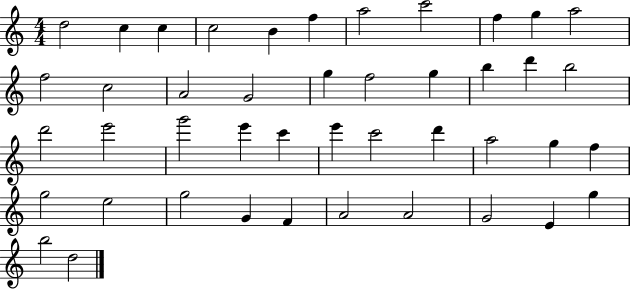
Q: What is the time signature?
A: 4/4